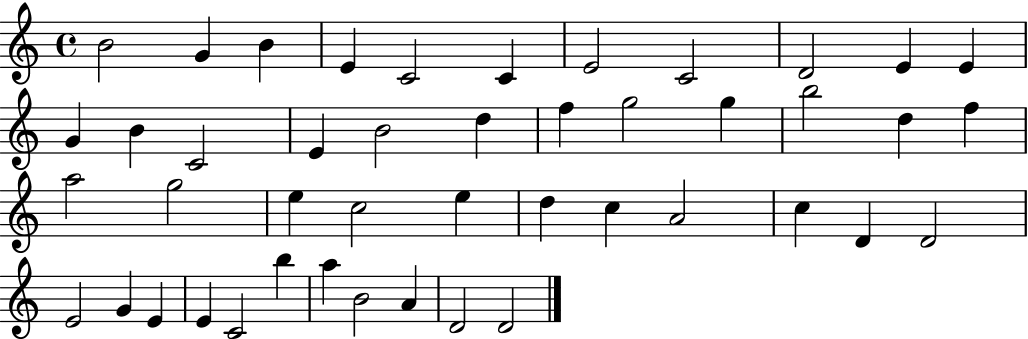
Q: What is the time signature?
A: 4/4